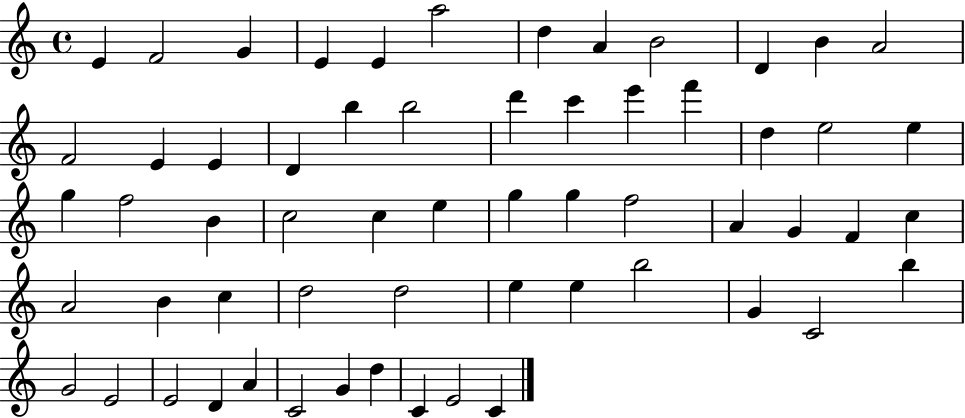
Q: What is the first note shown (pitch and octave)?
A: E4